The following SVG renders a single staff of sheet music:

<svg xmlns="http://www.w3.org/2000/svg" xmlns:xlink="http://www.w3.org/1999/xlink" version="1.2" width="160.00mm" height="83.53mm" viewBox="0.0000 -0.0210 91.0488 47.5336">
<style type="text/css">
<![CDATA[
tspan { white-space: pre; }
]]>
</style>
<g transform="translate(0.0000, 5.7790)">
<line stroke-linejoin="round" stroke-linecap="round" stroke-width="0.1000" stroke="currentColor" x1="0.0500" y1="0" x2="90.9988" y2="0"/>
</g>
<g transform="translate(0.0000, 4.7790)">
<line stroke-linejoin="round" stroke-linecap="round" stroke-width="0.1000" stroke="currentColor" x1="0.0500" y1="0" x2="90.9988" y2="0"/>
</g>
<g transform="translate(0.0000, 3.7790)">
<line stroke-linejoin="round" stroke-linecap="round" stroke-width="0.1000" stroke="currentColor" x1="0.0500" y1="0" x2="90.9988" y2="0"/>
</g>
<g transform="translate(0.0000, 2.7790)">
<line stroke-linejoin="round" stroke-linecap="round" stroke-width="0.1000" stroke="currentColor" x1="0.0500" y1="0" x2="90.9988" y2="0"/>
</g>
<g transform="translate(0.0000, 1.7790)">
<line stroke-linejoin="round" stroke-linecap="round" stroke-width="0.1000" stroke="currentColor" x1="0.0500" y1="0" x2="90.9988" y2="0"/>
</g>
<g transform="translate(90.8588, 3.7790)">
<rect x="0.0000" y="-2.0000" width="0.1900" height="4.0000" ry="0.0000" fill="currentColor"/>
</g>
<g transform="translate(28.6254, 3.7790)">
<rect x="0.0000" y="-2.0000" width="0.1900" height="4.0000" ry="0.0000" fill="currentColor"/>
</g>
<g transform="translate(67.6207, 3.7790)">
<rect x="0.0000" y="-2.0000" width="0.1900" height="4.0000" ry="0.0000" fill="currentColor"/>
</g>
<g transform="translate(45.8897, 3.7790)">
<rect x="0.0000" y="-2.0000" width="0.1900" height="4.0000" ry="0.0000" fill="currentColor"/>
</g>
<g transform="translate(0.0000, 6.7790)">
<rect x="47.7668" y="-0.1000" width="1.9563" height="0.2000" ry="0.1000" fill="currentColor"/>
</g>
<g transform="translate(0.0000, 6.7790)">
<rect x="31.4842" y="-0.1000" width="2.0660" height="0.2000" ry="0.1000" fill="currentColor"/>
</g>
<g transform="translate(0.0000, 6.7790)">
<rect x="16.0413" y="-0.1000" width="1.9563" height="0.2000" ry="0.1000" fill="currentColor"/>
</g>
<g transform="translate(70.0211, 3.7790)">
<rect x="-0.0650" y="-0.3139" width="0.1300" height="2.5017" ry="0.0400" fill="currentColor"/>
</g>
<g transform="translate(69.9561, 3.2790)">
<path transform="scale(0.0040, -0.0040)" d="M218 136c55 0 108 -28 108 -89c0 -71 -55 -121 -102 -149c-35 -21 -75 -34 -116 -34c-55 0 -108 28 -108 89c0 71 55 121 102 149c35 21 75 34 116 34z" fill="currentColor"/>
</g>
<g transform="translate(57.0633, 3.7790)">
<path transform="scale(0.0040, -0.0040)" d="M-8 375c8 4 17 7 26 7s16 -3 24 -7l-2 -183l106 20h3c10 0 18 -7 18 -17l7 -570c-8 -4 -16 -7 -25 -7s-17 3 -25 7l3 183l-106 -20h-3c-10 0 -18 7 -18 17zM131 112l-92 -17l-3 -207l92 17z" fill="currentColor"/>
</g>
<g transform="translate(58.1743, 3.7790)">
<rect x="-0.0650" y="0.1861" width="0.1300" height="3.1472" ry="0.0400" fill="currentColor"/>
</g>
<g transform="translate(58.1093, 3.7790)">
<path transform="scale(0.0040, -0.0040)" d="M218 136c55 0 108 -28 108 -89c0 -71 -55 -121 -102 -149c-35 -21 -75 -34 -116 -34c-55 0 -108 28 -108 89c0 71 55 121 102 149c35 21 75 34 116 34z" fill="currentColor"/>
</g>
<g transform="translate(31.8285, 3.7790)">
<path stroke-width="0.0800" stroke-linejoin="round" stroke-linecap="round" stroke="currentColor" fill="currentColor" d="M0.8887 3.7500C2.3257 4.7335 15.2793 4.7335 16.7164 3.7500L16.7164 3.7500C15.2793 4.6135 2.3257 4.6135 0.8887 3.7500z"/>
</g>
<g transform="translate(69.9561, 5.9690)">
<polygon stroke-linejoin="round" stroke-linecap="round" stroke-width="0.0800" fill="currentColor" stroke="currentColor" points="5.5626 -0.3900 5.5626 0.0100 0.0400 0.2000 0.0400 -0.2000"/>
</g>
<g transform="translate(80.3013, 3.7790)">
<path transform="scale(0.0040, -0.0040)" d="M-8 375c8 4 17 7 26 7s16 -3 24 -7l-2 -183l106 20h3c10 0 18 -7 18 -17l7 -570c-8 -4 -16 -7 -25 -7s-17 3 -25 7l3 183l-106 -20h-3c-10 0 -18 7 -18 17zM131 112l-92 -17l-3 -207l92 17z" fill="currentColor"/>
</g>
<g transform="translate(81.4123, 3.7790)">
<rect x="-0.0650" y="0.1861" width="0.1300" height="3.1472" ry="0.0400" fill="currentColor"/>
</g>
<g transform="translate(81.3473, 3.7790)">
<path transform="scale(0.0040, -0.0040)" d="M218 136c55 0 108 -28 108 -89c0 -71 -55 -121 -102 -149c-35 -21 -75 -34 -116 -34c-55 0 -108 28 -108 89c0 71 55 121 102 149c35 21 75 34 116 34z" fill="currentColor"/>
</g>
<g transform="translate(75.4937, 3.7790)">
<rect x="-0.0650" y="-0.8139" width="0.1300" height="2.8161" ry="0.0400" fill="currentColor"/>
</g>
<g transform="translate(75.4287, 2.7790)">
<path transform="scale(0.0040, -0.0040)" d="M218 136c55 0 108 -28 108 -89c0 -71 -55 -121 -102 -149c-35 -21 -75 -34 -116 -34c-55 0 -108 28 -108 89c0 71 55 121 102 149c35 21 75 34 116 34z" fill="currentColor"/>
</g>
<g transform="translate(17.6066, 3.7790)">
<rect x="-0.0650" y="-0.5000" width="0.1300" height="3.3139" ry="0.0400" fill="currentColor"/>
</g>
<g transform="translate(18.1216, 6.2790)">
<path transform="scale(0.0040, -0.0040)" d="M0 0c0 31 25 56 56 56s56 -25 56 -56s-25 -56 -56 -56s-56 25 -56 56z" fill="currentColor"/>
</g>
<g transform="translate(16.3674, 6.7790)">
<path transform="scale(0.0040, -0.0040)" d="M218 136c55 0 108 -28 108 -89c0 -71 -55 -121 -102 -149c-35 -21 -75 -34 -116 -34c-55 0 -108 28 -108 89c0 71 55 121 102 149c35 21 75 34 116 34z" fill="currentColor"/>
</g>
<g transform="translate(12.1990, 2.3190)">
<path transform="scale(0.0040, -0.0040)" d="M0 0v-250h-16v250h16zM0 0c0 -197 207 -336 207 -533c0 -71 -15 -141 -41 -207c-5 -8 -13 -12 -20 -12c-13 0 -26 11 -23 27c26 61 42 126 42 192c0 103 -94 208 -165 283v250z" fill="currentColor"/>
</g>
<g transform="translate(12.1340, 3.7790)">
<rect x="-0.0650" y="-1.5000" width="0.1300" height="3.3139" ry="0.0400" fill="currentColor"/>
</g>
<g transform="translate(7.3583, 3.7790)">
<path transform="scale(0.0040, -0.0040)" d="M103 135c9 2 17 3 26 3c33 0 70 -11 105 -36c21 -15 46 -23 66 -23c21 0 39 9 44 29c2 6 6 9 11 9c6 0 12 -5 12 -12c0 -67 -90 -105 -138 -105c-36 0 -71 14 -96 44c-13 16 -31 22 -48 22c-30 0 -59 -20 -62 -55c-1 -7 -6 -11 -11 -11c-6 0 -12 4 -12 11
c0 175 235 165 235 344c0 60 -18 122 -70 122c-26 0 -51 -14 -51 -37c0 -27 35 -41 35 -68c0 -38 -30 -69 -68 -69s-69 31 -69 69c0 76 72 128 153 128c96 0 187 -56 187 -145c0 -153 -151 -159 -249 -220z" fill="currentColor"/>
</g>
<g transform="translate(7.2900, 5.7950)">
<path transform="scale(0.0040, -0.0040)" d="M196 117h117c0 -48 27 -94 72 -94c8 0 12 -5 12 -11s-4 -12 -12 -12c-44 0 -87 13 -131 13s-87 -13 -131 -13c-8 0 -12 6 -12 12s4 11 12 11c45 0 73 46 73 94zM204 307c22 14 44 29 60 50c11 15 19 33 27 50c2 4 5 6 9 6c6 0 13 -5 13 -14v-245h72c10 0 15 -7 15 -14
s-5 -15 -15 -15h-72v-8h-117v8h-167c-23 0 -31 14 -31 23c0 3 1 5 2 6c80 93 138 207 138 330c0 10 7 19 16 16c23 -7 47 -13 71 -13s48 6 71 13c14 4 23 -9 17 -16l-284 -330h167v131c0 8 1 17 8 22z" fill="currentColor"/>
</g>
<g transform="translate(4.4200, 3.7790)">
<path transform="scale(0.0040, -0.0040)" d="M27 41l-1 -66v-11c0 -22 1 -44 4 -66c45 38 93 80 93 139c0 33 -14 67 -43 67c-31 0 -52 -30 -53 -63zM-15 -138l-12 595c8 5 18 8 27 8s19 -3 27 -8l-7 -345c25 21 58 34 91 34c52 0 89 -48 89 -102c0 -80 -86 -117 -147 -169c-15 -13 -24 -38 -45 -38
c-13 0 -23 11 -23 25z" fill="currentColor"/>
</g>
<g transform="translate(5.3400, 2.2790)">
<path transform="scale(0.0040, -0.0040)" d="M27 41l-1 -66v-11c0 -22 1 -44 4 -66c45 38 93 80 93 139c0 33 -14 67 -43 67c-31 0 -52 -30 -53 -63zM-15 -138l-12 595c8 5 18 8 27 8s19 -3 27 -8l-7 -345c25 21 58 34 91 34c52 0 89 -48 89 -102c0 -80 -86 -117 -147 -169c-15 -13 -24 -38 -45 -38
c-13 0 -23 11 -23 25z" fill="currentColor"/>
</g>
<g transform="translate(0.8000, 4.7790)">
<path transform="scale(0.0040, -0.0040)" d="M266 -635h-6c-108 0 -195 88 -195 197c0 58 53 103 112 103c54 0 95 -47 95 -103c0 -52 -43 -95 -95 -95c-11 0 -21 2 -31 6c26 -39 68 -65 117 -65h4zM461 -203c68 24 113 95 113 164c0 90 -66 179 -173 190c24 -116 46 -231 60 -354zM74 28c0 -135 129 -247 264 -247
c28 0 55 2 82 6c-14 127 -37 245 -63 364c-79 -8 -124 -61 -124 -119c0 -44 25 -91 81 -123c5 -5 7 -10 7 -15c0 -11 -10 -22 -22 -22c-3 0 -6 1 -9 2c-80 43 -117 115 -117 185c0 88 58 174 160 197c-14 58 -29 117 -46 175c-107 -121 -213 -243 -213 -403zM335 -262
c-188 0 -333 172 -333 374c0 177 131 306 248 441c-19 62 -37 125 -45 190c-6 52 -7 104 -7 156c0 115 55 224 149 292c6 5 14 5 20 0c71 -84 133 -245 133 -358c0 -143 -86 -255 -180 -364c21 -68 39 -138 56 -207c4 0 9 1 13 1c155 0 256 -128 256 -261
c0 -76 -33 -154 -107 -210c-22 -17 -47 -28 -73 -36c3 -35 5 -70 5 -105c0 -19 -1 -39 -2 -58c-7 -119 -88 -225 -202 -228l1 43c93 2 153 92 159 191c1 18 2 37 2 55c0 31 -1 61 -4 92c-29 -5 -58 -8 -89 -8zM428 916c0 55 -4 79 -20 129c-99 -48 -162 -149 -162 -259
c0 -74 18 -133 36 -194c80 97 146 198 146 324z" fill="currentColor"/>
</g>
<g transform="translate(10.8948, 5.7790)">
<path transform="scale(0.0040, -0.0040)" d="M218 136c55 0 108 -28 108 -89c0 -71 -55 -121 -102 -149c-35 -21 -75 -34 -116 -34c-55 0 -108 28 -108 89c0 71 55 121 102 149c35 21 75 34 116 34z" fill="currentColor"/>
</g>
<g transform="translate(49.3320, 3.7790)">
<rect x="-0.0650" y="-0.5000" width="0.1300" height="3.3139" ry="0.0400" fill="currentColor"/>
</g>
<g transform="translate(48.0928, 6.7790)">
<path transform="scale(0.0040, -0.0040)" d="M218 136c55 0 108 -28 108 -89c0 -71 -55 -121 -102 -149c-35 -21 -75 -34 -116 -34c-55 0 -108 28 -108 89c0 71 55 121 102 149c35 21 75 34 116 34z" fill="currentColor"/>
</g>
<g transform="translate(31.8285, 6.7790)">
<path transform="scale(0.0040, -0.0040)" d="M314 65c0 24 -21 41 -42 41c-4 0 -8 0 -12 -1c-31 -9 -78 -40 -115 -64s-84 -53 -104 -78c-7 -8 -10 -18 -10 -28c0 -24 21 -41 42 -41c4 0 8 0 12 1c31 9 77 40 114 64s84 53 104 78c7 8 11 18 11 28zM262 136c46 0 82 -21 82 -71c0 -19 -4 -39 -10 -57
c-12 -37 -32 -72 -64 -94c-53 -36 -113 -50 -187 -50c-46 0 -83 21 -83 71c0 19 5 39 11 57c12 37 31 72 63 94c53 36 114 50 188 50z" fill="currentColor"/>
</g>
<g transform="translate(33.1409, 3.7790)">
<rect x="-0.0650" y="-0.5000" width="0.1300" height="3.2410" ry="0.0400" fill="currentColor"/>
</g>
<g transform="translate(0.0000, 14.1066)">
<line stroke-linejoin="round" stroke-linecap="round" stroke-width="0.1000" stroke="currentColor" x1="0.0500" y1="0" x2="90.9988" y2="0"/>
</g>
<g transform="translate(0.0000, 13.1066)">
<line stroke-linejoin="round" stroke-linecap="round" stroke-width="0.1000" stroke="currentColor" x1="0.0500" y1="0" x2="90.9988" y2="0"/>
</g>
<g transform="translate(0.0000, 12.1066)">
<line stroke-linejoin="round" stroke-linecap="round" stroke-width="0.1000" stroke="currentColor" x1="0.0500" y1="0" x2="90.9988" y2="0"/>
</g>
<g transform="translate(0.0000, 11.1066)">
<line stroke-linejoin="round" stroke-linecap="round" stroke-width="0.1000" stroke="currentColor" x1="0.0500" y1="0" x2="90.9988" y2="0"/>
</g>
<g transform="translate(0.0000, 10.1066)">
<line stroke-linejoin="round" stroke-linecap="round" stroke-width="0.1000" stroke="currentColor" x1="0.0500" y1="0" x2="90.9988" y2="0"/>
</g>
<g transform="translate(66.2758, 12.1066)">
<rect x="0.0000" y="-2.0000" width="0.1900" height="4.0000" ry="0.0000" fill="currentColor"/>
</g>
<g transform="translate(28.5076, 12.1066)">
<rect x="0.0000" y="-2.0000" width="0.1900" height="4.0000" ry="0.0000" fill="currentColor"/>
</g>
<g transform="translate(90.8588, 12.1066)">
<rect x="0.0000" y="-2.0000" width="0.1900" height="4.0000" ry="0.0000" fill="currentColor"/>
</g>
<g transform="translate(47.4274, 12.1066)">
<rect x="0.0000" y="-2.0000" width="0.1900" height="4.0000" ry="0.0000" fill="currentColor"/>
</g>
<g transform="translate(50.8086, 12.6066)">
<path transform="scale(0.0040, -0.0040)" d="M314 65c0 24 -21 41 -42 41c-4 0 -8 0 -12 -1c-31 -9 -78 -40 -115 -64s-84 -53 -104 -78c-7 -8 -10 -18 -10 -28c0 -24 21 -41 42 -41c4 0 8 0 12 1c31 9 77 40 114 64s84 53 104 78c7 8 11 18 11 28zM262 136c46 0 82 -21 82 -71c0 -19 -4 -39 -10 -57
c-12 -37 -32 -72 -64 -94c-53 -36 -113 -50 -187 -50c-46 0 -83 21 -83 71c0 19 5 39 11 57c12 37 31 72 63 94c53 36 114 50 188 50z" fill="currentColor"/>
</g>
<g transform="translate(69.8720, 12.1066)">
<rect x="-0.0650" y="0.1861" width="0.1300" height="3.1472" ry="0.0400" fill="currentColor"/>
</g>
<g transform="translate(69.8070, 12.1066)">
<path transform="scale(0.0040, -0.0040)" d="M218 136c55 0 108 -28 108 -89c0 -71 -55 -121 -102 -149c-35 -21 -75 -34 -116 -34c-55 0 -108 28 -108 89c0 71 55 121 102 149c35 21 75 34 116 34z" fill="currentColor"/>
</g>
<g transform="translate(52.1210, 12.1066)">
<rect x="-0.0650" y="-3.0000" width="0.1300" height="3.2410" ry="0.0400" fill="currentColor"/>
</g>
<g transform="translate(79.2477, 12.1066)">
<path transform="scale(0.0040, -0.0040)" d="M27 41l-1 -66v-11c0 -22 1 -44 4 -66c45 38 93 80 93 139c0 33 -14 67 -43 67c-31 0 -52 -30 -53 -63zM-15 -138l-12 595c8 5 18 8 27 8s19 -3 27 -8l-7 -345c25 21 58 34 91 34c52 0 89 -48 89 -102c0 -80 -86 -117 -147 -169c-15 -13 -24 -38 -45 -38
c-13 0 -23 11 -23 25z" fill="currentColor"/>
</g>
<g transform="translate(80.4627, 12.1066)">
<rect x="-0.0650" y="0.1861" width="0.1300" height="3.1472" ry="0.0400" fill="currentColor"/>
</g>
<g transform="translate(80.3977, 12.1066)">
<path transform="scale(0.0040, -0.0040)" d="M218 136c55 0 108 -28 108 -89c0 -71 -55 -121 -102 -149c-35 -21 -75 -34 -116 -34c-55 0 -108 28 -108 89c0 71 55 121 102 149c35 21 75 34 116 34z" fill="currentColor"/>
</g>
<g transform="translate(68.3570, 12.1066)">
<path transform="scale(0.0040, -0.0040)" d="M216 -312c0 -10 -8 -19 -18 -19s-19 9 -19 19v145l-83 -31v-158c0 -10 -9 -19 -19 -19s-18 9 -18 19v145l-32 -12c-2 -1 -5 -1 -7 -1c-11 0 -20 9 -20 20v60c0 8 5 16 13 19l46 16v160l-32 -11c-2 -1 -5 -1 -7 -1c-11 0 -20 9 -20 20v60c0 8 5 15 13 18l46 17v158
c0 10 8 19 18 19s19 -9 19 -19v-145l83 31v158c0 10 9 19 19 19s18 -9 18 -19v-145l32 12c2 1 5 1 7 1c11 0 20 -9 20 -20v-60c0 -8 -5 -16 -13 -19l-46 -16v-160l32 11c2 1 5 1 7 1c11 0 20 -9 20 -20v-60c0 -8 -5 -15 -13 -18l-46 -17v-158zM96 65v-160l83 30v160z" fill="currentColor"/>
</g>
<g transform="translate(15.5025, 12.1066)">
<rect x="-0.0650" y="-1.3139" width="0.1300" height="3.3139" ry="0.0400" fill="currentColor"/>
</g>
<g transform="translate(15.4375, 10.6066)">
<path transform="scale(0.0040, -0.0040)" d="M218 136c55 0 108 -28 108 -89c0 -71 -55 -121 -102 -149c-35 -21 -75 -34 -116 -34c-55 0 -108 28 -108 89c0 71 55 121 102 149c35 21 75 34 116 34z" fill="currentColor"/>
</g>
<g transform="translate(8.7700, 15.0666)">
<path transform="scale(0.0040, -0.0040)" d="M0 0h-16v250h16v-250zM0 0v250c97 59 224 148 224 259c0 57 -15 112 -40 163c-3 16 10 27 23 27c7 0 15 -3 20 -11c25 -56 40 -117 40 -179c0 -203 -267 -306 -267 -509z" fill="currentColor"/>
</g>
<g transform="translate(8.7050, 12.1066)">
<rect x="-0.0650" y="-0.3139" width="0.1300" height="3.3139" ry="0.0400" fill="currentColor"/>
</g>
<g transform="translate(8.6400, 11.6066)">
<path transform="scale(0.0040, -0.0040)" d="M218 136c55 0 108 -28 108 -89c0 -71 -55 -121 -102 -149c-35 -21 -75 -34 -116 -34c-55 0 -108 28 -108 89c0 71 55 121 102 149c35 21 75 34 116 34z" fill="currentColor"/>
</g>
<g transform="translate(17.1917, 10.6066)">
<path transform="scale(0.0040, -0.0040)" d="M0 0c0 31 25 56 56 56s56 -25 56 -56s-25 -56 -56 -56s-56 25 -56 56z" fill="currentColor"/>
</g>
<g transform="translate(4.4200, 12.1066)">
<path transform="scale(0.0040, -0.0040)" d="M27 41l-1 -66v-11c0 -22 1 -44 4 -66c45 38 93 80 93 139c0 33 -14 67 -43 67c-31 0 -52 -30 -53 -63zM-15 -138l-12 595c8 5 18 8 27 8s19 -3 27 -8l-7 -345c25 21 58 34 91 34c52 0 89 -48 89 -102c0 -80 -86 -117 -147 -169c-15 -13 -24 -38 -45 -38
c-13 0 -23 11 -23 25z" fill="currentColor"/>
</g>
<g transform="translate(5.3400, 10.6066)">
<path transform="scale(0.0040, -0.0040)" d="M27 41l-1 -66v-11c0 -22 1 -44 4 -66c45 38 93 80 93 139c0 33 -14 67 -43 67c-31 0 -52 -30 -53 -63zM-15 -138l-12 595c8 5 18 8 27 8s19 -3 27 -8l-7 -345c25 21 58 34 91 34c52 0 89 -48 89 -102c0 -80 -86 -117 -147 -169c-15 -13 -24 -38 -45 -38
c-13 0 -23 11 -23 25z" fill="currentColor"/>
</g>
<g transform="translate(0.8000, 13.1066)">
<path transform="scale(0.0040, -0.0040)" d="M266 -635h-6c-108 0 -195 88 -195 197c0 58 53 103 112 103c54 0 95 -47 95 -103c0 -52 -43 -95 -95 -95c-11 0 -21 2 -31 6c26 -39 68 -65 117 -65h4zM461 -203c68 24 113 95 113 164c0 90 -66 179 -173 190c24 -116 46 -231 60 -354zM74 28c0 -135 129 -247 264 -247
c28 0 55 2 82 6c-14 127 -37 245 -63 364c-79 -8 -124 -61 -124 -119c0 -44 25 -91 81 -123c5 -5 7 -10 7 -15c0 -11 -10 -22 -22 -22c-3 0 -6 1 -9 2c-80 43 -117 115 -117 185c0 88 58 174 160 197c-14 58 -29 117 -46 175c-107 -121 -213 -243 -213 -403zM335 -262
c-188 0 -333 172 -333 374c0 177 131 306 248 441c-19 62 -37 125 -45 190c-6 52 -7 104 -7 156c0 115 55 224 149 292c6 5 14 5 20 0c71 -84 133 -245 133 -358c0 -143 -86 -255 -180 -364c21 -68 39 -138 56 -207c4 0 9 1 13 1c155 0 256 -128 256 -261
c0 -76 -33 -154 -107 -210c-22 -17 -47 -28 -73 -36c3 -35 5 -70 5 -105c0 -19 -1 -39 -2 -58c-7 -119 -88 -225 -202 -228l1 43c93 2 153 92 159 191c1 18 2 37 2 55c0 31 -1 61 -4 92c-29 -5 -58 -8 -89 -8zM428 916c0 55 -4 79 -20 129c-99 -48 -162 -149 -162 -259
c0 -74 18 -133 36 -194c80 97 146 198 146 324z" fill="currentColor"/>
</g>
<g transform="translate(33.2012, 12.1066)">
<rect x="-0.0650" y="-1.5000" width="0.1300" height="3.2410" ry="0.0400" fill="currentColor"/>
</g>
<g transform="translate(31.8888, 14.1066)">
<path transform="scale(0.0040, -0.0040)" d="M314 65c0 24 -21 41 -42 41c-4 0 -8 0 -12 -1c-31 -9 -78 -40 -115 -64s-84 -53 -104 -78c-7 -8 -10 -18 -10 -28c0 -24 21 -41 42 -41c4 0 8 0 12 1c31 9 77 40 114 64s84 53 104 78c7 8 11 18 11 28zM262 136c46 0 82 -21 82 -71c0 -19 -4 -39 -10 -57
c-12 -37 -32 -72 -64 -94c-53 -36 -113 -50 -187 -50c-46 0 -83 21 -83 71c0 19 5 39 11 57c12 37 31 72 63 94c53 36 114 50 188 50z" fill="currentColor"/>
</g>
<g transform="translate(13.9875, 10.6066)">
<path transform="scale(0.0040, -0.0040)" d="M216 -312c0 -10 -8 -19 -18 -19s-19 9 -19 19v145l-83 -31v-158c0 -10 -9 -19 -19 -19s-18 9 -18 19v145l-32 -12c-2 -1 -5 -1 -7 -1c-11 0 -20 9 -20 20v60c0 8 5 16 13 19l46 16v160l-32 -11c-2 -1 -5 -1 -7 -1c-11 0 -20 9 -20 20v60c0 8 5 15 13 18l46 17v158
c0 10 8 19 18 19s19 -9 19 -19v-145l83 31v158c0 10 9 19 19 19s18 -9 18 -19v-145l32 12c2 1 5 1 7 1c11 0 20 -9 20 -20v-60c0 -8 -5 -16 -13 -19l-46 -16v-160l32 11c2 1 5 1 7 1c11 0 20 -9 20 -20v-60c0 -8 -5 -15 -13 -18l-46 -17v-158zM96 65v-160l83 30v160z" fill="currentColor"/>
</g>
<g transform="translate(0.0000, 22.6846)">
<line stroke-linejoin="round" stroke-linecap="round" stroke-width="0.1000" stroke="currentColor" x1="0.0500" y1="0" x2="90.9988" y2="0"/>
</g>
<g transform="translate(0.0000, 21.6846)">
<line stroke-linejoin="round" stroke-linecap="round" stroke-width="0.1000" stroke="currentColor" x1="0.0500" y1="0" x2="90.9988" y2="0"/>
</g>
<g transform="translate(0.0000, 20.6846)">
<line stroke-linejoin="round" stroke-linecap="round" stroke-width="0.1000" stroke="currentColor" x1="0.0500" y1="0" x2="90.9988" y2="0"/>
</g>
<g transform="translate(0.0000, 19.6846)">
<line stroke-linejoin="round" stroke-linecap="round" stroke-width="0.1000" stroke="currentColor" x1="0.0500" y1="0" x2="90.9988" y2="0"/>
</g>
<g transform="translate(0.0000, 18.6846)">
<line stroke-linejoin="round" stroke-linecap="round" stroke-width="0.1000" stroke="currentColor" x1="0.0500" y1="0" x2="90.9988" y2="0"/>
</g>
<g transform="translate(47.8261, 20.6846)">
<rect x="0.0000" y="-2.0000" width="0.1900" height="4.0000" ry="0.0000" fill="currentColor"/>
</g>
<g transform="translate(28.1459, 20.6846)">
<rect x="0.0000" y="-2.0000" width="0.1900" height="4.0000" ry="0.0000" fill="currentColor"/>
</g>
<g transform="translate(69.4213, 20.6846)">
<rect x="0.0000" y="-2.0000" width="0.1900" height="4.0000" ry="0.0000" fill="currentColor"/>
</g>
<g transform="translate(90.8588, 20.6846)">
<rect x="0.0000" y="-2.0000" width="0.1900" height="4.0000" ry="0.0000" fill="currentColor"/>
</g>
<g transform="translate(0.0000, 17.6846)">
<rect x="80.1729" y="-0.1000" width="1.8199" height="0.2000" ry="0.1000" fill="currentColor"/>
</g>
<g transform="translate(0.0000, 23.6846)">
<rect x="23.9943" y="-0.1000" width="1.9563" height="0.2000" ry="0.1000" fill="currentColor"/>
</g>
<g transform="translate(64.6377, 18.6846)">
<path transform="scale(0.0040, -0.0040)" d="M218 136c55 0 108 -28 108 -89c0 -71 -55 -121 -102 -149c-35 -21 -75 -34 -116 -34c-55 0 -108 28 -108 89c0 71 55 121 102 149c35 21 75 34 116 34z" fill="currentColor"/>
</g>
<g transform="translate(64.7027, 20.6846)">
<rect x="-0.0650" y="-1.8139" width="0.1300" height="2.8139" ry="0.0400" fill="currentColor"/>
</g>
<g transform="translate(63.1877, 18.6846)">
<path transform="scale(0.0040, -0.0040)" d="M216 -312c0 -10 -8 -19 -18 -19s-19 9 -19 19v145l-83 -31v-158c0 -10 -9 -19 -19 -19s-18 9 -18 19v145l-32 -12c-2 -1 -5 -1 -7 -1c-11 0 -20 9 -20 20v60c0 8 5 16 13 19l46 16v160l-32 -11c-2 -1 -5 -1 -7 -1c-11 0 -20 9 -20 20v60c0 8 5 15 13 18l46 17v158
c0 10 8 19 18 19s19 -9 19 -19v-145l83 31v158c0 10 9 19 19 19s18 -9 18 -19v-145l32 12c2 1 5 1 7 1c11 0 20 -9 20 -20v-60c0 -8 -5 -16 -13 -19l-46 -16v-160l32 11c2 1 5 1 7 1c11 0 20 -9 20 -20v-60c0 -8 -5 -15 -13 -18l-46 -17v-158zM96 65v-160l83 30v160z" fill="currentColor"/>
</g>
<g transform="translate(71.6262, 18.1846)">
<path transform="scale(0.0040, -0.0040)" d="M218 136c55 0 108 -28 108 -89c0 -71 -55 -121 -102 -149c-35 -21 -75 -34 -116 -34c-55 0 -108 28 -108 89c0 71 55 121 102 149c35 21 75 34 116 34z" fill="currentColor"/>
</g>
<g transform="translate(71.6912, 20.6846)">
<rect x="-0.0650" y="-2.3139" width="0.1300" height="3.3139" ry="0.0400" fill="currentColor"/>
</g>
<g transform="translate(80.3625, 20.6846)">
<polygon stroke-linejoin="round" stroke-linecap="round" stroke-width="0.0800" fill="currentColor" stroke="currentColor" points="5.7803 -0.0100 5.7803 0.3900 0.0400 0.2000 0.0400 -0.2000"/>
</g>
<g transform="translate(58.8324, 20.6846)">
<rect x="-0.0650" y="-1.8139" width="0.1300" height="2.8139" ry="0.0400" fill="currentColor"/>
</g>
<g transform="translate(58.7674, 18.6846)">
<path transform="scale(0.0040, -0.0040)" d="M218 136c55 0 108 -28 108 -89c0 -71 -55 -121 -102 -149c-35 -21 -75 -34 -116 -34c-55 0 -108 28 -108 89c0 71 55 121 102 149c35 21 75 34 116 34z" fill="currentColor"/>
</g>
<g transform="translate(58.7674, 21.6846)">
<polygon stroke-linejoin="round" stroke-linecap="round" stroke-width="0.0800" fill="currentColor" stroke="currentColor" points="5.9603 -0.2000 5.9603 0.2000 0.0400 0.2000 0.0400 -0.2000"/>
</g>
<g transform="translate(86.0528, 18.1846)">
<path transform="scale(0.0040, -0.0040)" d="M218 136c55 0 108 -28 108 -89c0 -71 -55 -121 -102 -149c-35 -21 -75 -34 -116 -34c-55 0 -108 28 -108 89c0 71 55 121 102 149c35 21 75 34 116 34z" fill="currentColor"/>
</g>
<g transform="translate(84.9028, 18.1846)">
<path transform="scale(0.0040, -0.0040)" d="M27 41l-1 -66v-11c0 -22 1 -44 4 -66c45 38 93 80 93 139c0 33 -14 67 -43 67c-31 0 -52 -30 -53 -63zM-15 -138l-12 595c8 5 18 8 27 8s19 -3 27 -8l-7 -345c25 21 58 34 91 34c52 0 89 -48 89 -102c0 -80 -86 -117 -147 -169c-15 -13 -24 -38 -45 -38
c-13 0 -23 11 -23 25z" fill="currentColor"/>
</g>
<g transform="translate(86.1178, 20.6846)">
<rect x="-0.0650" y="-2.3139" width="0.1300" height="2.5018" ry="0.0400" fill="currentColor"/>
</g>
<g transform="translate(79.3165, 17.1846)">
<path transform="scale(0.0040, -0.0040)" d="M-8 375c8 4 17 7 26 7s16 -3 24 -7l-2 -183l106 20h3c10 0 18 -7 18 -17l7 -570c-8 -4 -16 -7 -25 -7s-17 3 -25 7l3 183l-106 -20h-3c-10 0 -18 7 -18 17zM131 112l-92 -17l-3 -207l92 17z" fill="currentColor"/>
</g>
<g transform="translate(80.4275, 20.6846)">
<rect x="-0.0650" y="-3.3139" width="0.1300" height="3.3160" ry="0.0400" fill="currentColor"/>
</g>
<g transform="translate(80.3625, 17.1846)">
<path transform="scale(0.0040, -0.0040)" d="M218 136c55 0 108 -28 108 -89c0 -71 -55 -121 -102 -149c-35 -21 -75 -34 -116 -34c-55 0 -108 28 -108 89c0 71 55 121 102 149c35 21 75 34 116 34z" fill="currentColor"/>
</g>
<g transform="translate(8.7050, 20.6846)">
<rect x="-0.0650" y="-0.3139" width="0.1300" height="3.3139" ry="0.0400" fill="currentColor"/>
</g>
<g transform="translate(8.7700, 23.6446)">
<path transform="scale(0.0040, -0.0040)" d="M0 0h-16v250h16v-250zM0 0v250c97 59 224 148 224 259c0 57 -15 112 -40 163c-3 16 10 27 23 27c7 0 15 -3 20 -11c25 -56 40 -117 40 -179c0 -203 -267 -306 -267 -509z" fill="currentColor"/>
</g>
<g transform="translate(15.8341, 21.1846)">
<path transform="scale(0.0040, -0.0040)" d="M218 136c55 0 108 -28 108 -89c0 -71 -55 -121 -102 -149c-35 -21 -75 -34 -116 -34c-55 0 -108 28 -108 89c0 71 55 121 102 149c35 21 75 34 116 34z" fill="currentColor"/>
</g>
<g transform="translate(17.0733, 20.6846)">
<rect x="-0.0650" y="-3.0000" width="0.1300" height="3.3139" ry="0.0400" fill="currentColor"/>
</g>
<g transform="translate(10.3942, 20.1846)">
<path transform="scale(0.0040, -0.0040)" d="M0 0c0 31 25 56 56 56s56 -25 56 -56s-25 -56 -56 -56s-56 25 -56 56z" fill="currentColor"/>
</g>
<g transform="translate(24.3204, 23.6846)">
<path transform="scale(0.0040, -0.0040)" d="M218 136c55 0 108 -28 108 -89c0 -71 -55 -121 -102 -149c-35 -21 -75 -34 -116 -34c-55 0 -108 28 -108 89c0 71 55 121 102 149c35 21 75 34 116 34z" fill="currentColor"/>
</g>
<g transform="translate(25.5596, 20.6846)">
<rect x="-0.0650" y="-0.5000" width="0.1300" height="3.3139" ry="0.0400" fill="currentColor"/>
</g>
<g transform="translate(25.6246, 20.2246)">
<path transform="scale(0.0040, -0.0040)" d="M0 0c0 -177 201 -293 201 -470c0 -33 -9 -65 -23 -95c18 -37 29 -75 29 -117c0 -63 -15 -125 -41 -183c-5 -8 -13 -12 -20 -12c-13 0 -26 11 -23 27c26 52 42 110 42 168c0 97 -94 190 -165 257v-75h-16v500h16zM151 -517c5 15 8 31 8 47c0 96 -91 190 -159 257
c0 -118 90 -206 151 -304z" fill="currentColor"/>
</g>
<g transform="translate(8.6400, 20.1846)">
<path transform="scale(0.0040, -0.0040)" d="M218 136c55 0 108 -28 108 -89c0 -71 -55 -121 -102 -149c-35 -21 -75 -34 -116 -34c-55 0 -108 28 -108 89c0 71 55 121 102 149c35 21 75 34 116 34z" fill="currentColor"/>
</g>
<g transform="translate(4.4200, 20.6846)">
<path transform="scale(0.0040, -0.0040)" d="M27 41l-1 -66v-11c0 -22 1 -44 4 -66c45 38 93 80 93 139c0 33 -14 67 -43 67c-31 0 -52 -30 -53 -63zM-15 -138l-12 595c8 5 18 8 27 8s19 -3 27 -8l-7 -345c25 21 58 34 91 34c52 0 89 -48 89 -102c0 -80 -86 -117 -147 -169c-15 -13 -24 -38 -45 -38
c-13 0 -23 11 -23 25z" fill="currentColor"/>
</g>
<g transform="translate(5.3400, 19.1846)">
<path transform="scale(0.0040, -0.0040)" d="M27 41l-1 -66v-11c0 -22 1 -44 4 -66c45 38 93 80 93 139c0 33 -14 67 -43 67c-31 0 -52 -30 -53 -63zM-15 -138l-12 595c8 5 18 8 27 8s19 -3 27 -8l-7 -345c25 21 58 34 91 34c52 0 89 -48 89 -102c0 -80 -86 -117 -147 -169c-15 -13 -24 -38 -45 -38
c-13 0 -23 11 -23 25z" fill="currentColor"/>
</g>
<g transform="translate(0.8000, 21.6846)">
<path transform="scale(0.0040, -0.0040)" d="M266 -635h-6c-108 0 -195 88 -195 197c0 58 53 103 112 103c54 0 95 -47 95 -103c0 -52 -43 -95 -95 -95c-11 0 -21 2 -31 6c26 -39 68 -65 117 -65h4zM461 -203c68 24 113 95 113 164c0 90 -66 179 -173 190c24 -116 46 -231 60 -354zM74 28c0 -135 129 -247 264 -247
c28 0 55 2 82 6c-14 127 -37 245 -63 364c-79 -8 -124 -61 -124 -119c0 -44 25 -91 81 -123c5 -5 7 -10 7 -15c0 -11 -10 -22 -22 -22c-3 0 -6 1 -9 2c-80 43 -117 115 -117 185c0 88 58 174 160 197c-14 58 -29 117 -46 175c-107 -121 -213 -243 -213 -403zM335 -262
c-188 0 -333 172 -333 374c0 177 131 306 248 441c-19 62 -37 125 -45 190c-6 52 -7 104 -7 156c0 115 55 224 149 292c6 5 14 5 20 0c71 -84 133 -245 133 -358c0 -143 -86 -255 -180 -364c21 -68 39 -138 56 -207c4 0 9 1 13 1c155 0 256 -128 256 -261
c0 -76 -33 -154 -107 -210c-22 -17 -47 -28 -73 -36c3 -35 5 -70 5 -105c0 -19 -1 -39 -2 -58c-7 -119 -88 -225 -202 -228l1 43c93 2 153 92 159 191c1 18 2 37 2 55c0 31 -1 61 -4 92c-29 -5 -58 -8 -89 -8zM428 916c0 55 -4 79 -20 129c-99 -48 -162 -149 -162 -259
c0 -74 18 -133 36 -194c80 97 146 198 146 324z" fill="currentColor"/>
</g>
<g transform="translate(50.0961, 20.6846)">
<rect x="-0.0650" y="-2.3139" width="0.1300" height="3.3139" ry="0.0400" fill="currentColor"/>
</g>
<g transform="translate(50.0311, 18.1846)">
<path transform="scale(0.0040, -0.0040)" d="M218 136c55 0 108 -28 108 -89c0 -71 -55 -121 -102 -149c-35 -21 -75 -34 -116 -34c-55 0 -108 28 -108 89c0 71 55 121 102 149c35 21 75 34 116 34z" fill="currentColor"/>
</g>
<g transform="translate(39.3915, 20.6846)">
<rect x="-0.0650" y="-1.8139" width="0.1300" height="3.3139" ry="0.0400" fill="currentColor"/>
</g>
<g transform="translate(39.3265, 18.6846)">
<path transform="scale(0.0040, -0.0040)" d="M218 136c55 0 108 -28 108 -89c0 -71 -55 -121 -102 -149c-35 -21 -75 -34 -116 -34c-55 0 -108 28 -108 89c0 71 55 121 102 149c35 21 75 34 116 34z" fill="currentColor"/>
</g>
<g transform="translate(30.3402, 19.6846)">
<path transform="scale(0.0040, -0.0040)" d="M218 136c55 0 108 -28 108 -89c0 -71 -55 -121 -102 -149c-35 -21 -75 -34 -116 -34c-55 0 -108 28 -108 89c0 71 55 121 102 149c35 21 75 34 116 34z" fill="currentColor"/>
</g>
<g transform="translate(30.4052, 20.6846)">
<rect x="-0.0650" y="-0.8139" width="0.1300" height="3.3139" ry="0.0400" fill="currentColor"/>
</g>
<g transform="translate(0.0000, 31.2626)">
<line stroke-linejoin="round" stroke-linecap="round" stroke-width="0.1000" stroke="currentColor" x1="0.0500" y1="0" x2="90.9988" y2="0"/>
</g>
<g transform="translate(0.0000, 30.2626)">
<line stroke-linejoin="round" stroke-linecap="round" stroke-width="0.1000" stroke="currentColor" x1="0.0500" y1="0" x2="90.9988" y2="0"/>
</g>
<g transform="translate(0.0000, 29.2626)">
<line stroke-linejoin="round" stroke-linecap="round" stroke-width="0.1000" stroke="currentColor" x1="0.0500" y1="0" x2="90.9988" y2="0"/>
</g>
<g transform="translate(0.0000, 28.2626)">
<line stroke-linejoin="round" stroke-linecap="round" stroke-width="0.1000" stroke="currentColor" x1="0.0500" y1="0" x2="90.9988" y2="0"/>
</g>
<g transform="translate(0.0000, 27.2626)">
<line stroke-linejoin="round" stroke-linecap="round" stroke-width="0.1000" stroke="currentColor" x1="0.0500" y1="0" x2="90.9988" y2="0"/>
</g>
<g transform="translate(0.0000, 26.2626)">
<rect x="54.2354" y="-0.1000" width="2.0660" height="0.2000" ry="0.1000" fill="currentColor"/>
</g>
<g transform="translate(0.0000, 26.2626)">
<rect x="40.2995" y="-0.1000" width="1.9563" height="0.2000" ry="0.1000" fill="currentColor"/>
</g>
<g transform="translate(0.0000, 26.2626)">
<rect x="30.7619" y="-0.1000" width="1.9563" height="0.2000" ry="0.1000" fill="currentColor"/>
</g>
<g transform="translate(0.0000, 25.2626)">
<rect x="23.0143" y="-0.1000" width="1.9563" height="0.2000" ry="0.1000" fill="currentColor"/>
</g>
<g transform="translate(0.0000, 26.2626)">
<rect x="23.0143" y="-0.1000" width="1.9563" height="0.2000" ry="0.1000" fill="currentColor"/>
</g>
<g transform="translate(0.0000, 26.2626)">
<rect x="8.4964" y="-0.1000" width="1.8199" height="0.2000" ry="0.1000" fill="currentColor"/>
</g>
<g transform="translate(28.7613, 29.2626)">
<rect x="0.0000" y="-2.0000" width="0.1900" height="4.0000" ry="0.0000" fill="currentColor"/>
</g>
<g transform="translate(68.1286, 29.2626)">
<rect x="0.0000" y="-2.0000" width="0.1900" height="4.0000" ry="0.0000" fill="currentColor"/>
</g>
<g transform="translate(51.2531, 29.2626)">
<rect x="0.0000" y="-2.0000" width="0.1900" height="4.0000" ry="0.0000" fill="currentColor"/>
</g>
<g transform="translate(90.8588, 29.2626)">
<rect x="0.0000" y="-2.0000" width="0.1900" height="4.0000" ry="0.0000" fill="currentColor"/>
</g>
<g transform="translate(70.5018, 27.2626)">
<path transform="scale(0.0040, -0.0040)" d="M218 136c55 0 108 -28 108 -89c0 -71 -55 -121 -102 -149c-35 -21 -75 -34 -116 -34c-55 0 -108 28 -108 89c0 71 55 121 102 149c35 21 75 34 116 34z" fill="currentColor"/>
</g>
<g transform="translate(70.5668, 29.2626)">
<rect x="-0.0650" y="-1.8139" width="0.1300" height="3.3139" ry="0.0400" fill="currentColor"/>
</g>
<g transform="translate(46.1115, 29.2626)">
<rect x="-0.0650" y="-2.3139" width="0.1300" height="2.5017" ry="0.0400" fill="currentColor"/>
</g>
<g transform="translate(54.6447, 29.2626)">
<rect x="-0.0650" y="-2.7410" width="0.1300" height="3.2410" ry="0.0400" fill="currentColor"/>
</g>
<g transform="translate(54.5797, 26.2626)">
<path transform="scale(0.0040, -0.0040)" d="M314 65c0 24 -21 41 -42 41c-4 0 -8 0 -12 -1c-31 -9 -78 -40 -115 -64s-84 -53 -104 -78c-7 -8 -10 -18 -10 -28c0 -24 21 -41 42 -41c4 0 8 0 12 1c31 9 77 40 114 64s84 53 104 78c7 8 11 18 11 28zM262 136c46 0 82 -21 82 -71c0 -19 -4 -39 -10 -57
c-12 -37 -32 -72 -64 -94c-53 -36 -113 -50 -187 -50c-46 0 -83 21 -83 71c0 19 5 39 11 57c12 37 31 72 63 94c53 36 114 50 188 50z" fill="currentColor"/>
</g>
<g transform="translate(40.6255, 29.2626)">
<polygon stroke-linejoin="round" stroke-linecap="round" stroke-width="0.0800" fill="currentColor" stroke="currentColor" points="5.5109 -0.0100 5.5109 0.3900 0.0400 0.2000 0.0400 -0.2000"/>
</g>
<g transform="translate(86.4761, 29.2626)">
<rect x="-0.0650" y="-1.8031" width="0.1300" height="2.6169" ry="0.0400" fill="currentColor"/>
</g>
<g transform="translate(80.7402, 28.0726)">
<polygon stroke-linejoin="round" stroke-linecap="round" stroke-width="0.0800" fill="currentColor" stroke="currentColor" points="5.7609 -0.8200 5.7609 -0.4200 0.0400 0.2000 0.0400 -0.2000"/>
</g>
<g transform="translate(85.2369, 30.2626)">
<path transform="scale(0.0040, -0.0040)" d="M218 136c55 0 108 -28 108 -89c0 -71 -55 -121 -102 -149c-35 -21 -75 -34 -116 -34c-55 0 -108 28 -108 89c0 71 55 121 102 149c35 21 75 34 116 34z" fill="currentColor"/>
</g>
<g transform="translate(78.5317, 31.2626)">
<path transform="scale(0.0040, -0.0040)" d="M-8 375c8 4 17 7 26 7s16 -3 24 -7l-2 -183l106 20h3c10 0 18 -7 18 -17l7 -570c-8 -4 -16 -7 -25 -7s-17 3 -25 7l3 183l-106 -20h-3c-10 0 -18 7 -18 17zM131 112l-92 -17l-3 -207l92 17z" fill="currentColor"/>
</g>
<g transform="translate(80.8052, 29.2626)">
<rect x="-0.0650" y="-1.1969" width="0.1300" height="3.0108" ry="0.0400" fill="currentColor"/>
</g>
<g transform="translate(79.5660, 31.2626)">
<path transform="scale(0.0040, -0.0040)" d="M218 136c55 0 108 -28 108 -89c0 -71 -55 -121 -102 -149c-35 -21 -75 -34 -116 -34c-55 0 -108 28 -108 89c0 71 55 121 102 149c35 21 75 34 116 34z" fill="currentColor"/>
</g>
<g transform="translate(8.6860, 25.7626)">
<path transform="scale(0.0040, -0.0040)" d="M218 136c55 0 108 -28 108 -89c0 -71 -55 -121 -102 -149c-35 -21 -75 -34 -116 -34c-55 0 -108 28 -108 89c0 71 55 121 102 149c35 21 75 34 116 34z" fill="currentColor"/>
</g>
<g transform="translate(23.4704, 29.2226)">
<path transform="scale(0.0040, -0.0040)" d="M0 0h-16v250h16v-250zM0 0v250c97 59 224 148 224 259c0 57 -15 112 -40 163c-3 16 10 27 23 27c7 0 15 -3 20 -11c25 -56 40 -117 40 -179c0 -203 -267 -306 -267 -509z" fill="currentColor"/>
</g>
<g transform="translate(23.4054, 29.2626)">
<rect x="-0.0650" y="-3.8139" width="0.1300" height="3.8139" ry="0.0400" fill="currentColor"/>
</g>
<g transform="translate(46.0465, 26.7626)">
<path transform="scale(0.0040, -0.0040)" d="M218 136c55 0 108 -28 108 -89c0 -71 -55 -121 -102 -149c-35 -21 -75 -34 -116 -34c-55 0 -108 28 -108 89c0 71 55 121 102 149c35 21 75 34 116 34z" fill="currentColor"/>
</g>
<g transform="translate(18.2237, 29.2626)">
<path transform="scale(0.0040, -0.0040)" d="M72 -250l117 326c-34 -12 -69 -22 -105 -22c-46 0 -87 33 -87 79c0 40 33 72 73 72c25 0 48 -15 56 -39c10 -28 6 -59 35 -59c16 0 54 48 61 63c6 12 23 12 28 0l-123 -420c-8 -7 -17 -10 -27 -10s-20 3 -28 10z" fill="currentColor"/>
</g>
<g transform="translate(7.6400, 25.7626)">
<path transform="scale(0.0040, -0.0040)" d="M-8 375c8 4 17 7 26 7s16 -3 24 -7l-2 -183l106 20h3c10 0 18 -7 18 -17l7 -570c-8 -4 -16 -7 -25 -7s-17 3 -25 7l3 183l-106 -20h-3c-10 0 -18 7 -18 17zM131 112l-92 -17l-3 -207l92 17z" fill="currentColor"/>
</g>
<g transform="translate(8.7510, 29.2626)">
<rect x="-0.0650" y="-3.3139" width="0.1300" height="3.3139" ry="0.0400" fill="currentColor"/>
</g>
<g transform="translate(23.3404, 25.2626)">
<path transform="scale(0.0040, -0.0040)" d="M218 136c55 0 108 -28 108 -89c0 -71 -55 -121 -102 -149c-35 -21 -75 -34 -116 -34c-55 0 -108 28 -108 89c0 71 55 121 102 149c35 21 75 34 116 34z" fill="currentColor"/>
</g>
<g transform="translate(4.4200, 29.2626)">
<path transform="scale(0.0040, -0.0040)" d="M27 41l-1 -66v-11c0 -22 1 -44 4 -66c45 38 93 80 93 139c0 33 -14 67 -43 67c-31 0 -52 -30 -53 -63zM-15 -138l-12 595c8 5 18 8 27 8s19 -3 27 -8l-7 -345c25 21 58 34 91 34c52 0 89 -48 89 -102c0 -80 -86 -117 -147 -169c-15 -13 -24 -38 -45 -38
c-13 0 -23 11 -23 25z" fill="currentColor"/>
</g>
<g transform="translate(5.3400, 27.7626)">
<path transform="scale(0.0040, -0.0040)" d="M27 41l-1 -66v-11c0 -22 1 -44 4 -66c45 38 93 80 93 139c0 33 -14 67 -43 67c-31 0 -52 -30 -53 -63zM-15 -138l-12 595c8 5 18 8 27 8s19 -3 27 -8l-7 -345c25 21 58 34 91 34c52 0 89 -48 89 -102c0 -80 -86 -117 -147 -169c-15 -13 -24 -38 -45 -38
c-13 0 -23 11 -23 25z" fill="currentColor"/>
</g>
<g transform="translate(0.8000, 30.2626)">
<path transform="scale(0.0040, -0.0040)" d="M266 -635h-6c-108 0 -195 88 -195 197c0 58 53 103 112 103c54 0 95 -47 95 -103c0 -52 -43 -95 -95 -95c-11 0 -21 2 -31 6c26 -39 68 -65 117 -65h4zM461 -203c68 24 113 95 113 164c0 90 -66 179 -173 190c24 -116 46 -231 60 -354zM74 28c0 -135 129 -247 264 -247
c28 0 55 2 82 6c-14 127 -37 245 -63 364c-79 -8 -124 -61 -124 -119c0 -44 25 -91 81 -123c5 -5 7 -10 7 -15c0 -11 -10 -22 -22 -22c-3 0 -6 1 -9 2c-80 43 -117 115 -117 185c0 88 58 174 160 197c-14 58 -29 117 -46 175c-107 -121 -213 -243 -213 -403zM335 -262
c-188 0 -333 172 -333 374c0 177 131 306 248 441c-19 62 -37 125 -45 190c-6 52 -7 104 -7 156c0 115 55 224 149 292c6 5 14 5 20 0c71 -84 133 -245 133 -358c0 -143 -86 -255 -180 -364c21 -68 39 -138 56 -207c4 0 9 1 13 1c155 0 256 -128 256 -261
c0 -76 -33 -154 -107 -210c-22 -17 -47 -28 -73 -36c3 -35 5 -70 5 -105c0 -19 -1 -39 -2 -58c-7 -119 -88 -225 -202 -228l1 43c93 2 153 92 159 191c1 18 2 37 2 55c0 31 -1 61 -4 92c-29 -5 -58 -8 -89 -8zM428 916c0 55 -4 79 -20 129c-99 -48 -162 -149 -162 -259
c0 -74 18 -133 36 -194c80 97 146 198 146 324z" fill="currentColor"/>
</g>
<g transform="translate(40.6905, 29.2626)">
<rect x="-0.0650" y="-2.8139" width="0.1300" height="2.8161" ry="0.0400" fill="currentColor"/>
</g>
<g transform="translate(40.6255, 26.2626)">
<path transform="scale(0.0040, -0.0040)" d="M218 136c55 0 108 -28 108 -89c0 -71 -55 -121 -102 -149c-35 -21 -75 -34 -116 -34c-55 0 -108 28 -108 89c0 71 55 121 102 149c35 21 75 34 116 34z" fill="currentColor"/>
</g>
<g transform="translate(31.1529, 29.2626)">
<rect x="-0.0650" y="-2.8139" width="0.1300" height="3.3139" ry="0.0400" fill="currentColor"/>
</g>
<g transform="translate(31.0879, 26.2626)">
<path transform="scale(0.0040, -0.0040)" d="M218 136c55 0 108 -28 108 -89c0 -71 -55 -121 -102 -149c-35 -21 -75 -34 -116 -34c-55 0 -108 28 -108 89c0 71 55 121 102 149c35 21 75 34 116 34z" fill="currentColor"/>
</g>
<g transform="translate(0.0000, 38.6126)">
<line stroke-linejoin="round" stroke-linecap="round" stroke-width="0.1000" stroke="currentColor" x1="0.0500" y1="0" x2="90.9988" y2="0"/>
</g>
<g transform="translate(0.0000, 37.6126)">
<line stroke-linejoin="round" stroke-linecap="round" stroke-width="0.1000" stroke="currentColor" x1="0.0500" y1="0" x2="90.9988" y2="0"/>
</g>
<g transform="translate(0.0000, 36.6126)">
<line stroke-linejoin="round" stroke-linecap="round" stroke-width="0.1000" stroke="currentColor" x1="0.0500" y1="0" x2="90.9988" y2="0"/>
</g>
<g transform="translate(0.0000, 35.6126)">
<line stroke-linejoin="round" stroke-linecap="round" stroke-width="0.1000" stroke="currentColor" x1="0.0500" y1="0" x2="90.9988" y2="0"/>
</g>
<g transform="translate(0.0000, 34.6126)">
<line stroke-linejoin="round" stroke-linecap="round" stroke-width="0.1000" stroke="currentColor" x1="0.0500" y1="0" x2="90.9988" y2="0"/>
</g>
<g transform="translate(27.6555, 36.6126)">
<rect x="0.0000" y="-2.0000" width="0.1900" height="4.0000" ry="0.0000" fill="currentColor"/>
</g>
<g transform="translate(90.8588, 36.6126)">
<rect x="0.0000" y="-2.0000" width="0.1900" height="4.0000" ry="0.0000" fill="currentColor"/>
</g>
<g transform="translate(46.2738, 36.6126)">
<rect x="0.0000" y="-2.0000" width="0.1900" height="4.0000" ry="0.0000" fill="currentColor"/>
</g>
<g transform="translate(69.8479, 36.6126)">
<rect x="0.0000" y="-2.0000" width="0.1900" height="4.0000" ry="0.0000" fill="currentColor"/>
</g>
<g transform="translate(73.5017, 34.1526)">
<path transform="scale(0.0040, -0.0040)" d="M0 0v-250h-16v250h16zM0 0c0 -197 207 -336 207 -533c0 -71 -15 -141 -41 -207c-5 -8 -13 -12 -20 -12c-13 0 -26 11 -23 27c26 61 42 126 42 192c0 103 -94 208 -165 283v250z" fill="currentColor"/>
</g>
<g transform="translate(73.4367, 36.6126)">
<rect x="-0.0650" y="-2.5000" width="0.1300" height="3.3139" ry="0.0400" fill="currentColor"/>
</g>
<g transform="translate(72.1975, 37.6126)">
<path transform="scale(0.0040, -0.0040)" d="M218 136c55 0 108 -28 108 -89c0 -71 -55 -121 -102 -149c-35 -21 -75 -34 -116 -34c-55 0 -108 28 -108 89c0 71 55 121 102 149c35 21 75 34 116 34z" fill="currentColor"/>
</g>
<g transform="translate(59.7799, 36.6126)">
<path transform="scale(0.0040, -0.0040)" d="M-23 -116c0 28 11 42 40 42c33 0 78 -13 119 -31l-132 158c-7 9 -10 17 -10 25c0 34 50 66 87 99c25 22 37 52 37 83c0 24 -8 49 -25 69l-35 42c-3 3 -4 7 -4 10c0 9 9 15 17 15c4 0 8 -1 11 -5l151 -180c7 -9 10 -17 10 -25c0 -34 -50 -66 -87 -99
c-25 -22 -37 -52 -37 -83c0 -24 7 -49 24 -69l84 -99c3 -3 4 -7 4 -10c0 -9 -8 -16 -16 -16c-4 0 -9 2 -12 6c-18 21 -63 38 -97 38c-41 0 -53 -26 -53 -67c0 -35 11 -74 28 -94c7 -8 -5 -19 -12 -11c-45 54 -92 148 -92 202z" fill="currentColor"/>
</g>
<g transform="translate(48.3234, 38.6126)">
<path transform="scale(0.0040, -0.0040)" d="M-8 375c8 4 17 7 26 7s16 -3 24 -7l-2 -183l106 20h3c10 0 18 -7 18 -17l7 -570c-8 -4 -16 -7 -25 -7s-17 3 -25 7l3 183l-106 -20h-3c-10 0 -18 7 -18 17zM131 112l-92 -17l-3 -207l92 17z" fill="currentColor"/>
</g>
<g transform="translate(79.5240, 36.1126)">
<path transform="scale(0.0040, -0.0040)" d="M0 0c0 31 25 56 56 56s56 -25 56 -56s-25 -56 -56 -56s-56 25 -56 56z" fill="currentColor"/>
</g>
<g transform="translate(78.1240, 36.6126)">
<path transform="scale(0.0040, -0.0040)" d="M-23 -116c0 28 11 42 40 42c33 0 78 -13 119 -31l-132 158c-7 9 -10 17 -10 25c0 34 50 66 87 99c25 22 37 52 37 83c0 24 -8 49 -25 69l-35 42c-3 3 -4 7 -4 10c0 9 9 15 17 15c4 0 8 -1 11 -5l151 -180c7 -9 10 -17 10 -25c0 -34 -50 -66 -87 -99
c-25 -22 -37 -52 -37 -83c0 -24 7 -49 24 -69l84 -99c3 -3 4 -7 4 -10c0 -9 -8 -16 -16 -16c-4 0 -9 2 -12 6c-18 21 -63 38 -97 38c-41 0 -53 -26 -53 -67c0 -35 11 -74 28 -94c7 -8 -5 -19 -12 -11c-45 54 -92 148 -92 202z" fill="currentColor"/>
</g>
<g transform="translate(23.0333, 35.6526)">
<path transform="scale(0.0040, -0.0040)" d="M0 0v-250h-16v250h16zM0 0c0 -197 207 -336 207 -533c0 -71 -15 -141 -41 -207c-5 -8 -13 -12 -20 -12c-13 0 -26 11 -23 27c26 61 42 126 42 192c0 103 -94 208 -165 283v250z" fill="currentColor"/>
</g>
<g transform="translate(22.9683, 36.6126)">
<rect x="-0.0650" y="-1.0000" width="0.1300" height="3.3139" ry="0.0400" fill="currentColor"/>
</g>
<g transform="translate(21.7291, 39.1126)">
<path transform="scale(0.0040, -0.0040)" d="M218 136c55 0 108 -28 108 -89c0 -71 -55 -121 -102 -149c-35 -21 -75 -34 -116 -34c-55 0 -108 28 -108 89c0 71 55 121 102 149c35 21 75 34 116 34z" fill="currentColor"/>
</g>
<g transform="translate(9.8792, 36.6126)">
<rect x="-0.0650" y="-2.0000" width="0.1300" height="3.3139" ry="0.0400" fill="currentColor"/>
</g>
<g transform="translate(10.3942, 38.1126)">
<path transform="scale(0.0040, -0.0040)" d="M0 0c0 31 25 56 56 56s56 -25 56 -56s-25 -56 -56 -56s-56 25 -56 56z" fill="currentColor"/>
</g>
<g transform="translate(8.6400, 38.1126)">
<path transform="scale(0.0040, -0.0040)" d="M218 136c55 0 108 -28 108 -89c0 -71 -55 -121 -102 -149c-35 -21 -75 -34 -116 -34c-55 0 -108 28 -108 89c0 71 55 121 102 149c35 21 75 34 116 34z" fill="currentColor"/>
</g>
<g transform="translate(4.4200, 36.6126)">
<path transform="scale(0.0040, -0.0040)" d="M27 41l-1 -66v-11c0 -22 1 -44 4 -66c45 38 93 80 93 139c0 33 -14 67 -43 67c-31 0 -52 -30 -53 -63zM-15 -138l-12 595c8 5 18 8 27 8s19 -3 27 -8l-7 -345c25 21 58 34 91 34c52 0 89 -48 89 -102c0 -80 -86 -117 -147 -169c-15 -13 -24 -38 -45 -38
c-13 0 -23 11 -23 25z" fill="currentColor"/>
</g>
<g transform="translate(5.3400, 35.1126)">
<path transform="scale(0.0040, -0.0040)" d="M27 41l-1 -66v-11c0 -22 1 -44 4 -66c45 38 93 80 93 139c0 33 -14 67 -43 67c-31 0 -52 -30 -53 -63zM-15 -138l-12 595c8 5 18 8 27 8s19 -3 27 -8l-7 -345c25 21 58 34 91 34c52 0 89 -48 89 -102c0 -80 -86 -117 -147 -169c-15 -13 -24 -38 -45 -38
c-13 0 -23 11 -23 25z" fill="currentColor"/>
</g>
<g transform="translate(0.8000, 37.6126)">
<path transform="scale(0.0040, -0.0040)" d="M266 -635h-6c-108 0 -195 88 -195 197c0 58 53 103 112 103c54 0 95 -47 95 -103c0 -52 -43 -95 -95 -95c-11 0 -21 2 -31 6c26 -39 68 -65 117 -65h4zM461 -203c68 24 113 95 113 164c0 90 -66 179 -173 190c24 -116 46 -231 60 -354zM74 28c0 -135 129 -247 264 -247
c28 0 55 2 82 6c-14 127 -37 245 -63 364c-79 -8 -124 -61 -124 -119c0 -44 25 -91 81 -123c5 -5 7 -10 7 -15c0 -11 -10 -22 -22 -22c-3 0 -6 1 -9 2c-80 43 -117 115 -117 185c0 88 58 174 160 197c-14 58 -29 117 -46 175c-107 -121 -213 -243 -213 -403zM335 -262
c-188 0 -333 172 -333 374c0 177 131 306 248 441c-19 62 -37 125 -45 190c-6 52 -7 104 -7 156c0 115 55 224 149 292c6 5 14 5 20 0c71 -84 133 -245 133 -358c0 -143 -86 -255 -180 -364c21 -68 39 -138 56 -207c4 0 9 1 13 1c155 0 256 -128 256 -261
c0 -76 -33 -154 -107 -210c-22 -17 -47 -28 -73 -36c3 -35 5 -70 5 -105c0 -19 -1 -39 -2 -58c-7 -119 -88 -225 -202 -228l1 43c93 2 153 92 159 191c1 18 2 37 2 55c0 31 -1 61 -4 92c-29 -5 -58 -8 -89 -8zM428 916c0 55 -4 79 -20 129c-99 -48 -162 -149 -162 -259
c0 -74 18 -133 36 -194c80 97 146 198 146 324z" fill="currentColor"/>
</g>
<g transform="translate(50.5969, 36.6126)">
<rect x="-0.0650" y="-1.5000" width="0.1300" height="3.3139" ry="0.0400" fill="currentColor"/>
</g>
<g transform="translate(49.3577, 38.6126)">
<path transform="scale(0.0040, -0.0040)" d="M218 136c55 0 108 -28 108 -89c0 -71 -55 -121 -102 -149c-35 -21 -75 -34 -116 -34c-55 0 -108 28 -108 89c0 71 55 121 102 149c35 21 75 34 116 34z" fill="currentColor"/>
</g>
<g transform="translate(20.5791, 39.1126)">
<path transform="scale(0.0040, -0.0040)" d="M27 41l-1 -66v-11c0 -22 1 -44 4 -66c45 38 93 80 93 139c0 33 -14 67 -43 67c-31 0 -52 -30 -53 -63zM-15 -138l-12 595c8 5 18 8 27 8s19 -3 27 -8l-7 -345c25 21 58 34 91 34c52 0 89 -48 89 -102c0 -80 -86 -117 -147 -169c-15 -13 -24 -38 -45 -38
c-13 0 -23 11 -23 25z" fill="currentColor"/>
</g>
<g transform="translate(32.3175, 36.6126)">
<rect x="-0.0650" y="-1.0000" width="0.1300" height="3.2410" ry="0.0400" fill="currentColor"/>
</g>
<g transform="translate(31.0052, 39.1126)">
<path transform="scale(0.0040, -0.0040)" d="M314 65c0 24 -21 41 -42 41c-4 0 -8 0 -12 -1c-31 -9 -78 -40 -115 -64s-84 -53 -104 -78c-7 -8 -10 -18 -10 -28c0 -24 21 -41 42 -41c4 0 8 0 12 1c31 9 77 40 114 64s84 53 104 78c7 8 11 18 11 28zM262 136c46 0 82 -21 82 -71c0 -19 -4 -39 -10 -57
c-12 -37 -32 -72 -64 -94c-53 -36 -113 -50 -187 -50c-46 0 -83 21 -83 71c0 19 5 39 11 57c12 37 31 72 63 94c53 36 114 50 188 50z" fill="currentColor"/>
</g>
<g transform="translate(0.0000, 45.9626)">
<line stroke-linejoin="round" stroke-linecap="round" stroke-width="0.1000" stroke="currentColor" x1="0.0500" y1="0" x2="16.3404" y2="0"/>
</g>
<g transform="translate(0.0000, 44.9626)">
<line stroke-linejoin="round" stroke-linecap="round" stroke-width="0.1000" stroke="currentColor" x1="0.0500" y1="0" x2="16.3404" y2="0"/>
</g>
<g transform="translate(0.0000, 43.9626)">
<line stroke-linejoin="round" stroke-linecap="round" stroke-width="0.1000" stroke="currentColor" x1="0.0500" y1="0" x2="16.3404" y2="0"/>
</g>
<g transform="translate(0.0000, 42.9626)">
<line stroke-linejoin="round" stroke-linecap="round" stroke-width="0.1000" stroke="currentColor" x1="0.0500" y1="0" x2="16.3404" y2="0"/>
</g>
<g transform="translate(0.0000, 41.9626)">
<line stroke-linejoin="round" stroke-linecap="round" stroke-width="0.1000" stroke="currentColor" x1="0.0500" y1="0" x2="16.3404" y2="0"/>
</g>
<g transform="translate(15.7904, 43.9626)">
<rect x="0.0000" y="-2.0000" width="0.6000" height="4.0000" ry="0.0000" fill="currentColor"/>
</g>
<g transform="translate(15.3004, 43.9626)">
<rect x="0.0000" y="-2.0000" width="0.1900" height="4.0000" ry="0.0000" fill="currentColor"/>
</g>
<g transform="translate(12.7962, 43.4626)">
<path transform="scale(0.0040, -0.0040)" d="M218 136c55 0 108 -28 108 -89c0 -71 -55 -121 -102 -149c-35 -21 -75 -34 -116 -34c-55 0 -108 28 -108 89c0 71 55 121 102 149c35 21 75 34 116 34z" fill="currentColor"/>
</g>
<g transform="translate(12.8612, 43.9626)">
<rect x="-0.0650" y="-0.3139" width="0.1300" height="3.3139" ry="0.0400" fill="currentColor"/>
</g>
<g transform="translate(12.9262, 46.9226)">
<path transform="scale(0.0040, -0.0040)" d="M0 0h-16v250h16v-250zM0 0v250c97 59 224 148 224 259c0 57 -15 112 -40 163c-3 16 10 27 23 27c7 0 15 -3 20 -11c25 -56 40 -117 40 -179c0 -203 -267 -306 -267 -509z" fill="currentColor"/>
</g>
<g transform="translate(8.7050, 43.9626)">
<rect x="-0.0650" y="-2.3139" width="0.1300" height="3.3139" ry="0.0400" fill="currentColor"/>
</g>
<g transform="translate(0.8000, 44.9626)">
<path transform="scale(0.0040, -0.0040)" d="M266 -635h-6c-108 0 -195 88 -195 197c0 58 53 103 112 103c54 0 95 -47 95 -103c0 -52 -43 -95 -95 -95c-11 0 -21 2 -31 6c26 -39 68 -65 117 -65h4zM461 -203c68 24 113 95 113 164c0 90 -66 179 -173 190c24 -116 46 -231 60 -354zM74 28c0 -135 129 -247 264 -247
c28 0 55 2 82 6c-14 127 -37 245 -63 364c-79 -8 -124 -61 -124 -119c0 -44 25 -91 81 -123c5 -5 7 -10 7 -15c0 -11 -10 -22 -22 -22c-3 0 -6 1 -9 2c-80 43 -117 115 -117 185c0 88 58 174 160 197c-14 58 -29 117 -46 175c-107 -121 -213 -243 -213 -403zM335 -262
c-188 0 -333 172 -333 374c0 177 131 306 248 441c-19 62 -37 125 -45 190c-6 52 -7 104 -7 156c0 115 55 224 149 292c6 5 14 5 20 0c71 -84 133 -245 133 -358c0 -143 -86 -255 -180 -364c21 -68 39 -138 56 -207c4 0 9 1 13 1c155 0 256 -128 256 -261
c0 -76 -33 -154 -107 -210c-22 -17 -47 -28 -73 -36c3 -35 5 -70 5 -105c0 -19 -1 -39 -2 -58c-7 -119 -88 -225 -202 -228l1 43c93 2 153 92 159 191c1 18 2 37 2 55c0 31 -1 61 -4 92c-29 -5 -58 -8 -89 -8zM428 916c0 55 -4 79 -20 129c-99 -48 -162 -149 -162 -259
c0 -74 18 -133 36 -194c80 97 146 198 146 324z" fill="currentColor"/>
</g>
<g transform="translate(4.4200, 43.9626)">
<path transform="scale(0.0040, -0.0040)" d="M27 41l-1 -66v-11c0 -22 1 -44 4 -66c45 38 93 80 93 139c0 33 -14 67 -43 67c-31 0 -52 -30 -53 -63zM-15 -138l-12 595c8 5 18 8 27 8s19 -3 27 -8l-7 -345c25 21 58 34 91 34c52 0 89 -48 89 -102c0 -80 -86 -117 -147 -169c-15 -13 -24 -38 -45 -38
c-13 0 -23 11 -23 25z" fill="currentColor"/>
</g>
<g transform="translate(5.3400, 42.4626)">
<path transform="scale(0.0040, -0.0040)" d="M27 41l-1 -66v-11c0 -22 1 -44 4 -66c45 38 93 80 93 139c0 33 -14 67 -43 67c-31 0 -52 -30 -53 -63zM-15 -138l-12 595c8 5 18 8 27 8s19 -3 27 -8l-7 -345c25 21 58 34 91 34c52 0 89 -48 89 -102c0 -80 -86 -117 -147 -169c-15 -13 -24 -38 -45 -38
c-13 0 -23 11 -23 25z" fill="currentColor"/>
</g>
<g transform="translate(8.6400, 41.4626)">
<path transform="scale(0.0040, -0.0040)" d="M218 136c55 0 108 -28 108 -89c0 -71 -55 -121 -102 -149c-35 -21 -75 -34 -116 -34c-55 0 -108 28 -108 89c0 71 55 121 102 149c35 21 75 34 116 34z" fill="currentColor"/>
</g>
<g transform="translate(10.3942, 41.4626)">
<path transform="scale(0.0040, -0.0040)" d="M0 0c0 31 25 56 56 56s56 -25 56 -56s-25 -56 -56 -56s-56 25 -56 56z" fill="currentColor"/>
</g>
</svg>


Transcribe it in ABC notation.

X:1
T:
M:2/4
L:1/8
K:Bb
E C3 | C4- | C2 =B2 | c d =B2 |
c ^e3 | E4 | A4 | ^B2 _B2 |
c3/2 A2 C/2 | d2 f2 | g2 f ^f | g2 =b _g |
=b2 z c' | a2 a g | a4 | f2 =E G |
F3 _D | D4 | =E2 z2 | G z3 |
g3 c |]